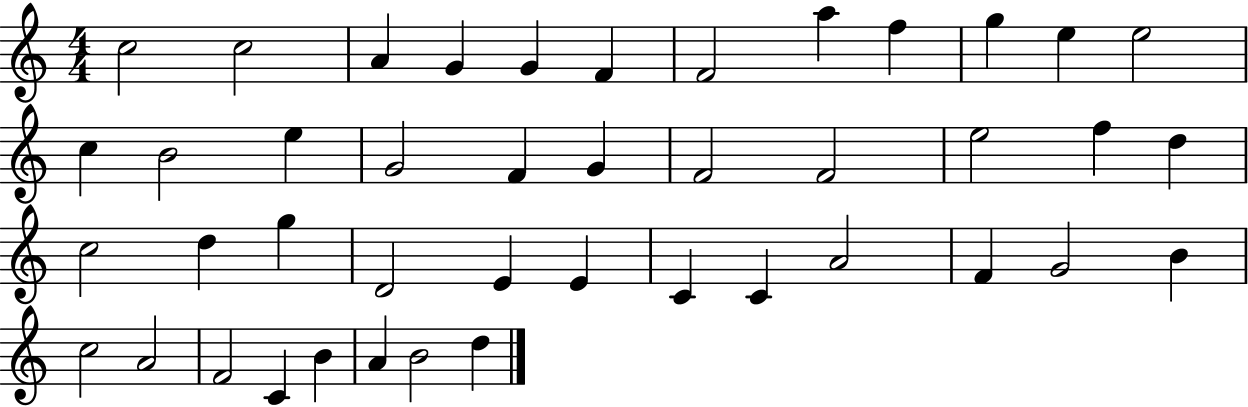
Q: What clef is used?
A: treble